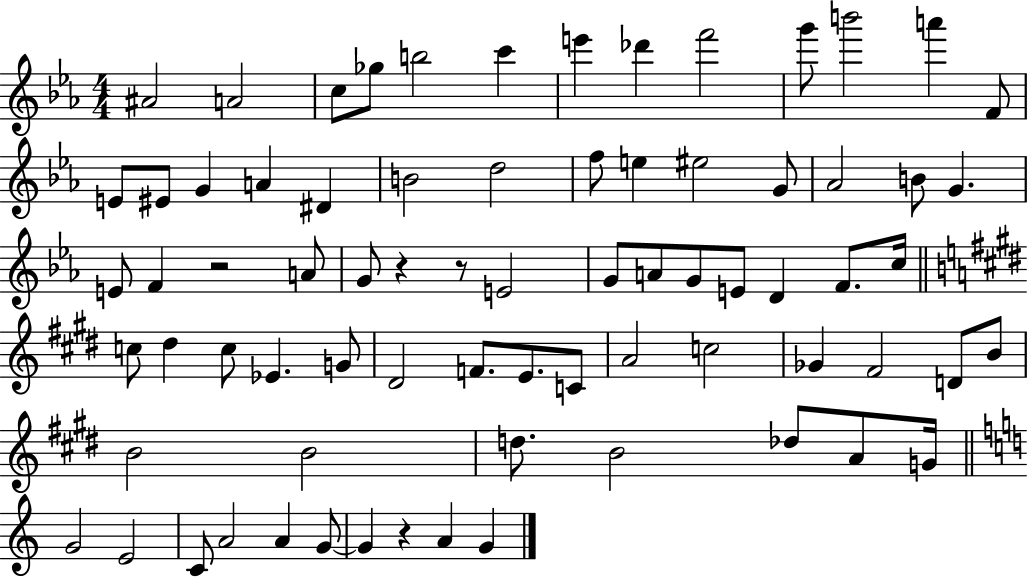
A#4/h A4/h C5/e Gb5/e B5/h C6/q E6/q Db6/q F6/h G6/e B6/h A6/q F4/e E4/e E#4/e G4/q A4/q D#4/q B4/h D5/h F5/e E5/q E#5/h G4/e Ab4/h B4/e G4/q. E4/e F4/q R/h A4/e G4/e R/q R/e E4/h G4/e A4/e G4/e E4/e D4/q F4/e. C5/s C5/e D#5/q C5/e Eb4/q. G4/e D#4/h F4/e. E4/e. C4/e A4/h C5/h Gb4/q F#4/h D4/e B4/e B4/h B4/h D5/e. B4/h Db5/e A4/e G4/s G4/h E4/h C4/e A4/h A4/q G4/e G4/q R/q A4/q G4/q